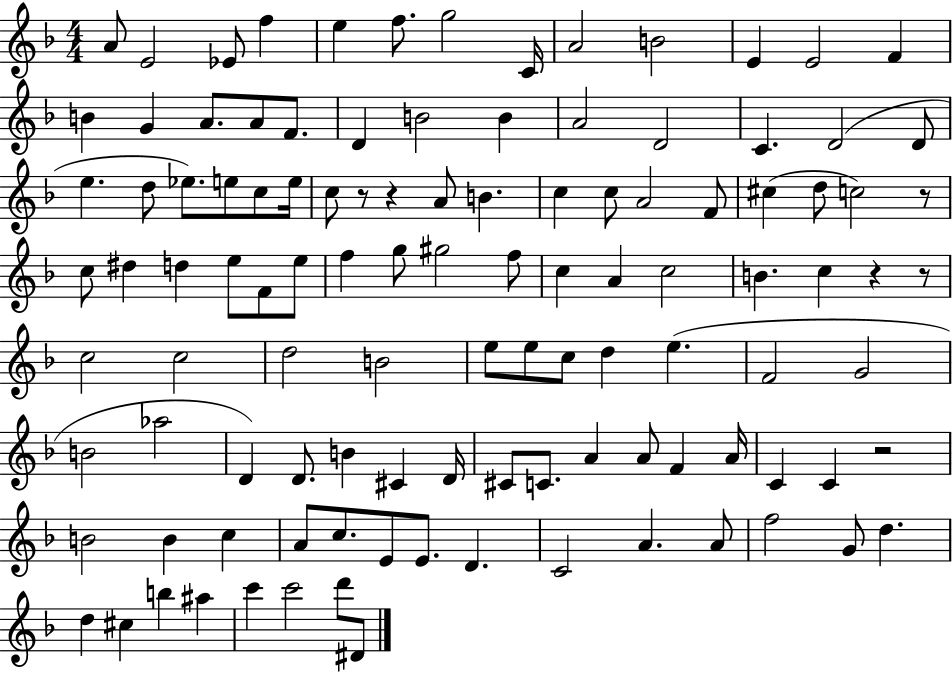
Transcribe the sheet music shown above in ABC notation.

X:1
T:
M:4/4
L:1/8
K:F
A E4 _E f2 | e2 f3/2 g4 C/2 | A4 =B4 | E2 E4 F2 |
=B2 G2 A3/2 A F3/2 | D2 =B4 =B2 | A4 D4 | C3 (D4 D |
e3 d _e3/2) =e c =e/2 | c z z2 A =B3 | c2 c A4 F | (^c2 d =c4) z |
c ^d2 =d2 e F e | f2 g ^g4 f | c2 A2 c4 | =B3 c2 z2 z |
c4 c4 | d4 =B4 | e e c d2 (e3 | F4 G4 |
=B4 _a4 | D2) D3/2 =B2 ^C2 D/2 | ^C =C3/2 A2 A F2 A/2 | C2 C2 z4 |
=B4 =B2 c2 | A c3/2 E E3/2 D3 | C4 A3 A | f4 G d3 |
d2 ^c2 =b2 ^a2 | c'2 c'4 d' ^D |]